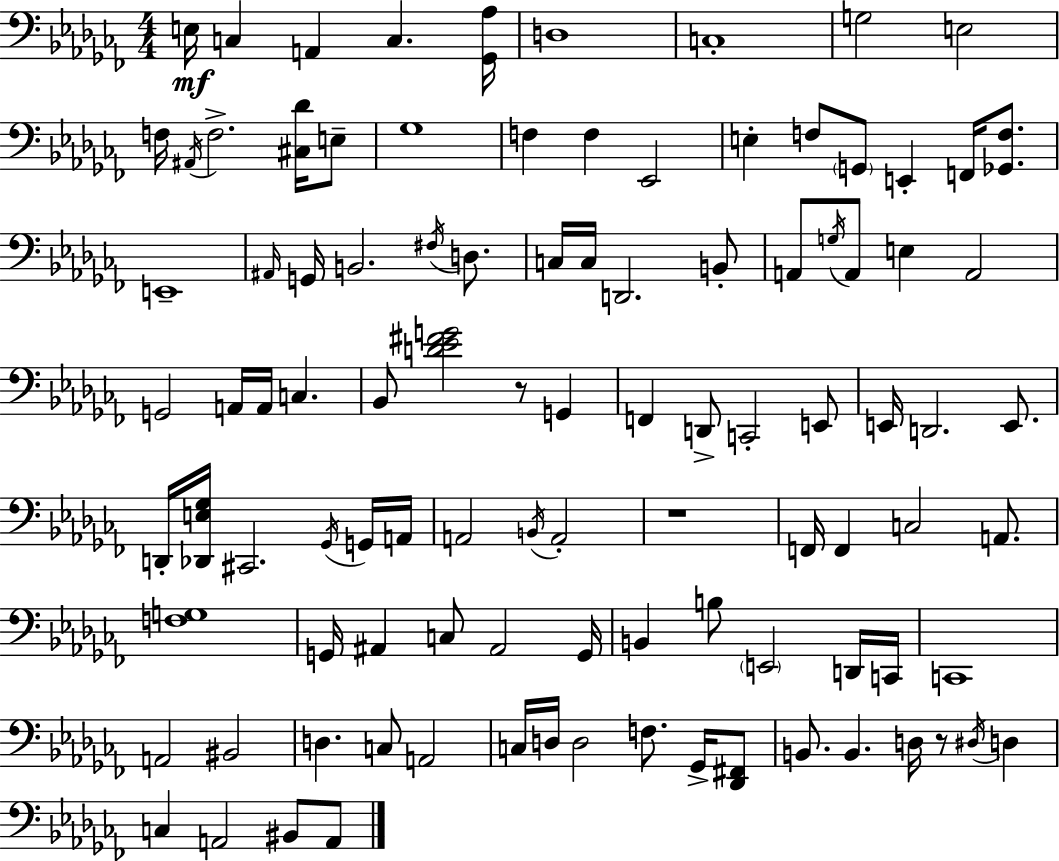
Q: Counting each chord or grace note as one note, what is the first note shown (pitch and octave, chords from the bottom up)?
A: E3